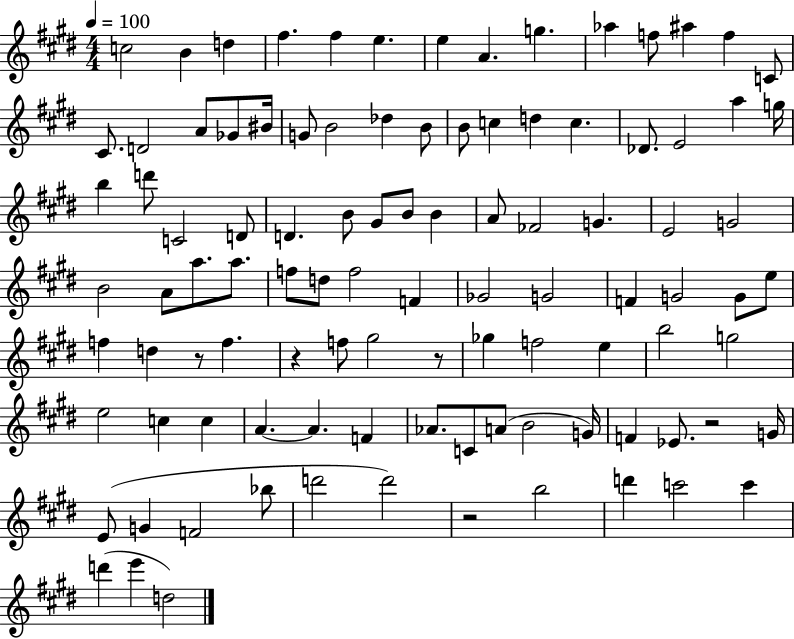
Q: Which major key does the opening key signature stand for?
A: E major